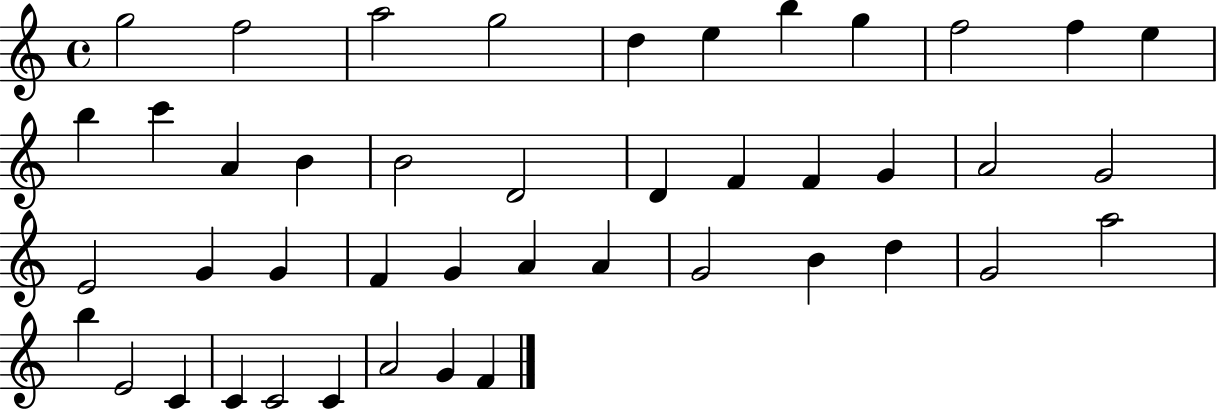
G5/h F5/h A5/h G5/h D5/q E5/q B5/q G5/q F5/h F5/q E5/q B5/q C6/q A4/q B4/q B4/h D4/h D4/q F4/q F4/q G4/q A4/h G4/h E4/h G4/q G4/q F4/q G4/q A4/q A4/q G4/h B4/q D5/q G4/h A5/h B5/q E4/h C4/q C4/q C4/h C4/q A4/h G4/q F4/q